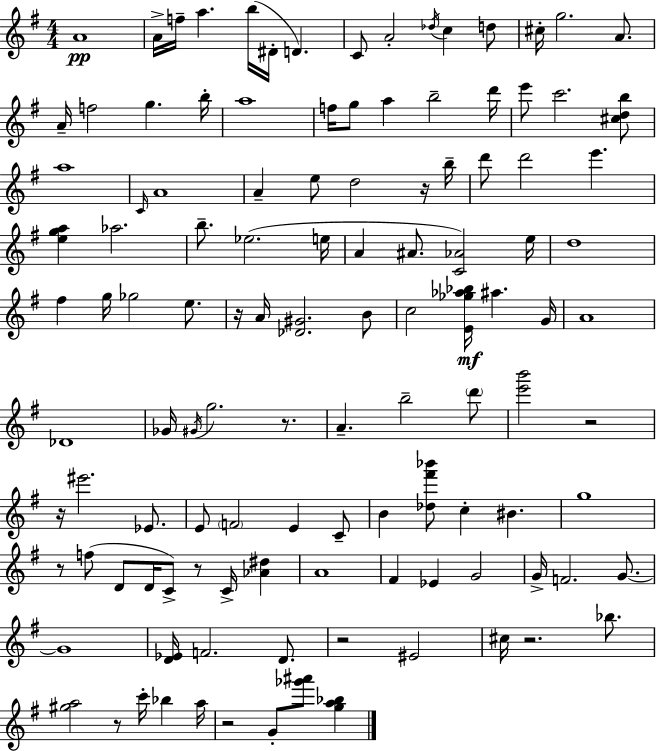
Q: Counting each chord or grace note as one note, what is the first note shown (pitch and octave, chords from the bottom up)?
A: A4